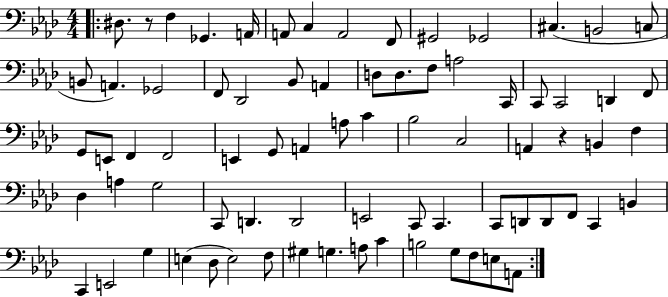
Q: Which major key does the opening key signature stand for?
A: Ab major